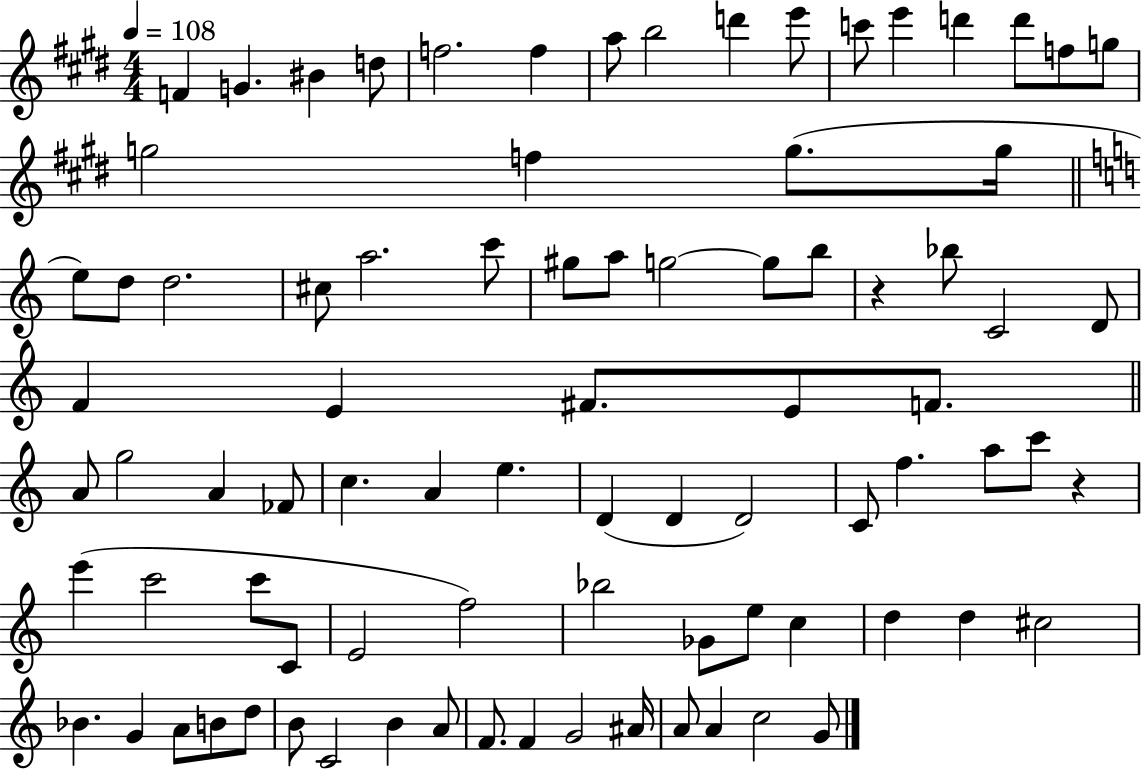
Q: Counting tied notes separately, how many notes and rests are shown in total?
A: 85